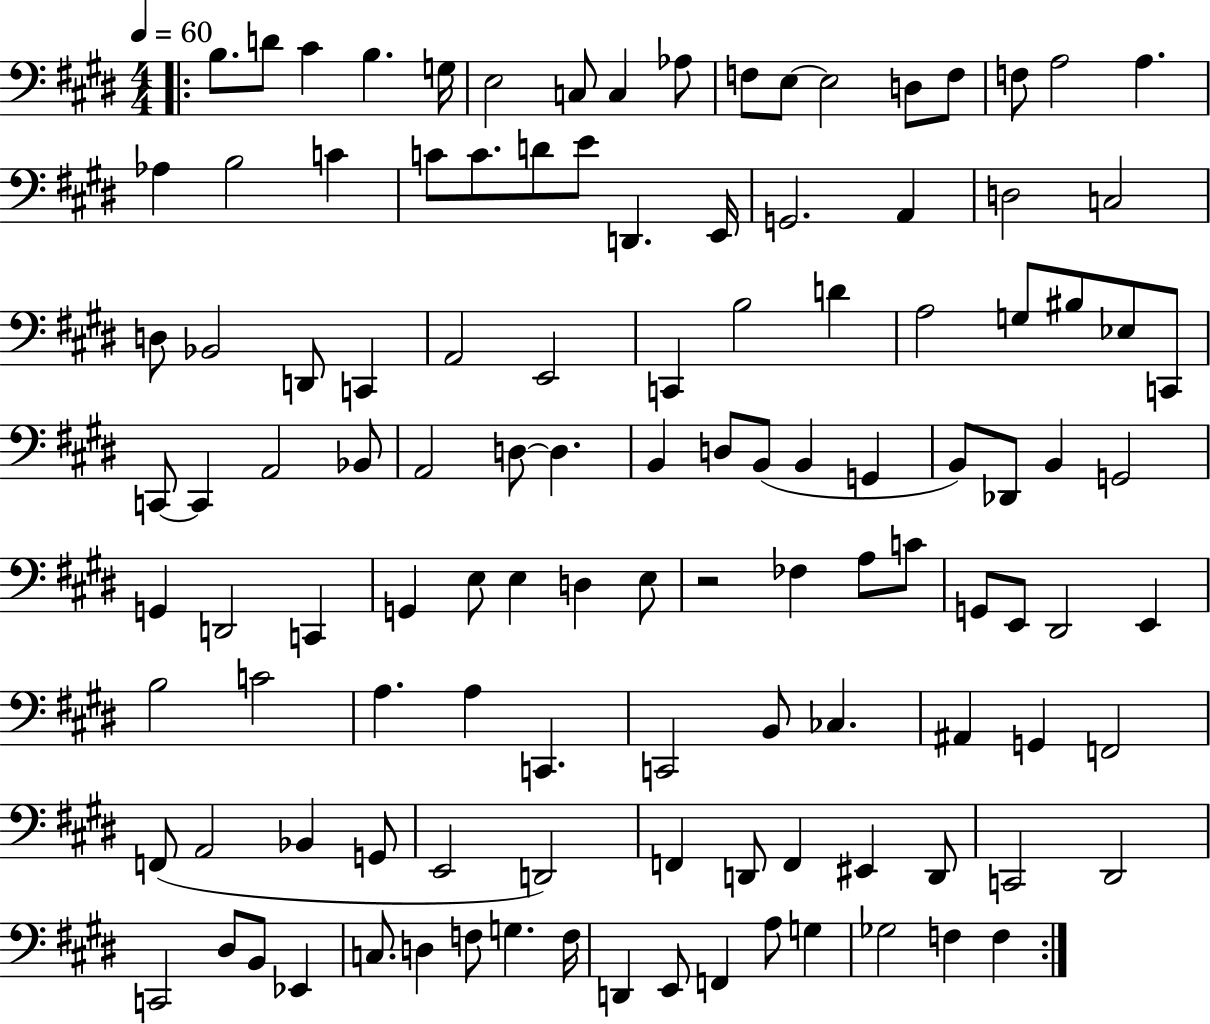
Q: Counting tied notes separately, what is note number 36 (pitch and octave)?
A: E2